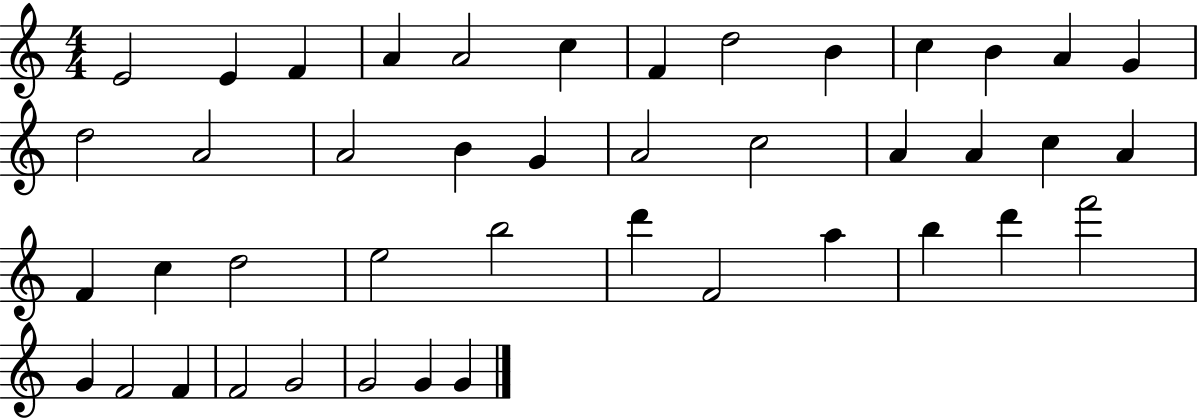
{
  \clef treble
  \numericTimeSignature
  \time 4/4
  \key c \major
  e'2 e'4 f'4 | a'4 a'2 c''4 | f'4 d''2 b'4 | c''4 b'4 a'4 g'4 | \break d''2 a'2 | a'2 b'4 g'4 | a'2 c''2 | a'4 a'4 c''4 a'4 | \break f'4 c''4 d''2 | e''2 b''2 | d'''4 f'2 a''4 | b''4 d'''4 f'''2 | \break g'4 f'2 f'4 | f'2 g'2 | g'2 g'4 g'4 | \bar "|."
}